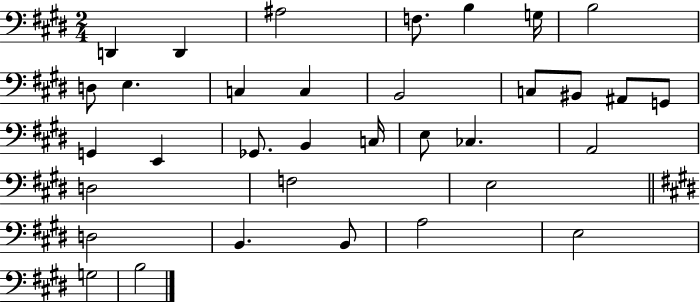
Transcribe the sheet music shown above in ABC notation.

X:1
T:
M:2/4
L:1/8
K:E clef=bass
=D,,2 =D,,2 | ^A,4 | =F,3/2 B,2 =G,/2 | B,4 |
=D, E,3 | =C,2 =C,2 | B,,4 | =C, ^B,, ^A,, =G,, |
=G,,2 E,,2 | _G,,3/2 B,,2 =C,/2 | E, _C,3 | A,,4 |
=D,4 | =F,4 | E,4 ||
K:E clef=bass
=D,4 | B,,3 B,, | A,4 | E,4 |
=G,4 | B,4 |]